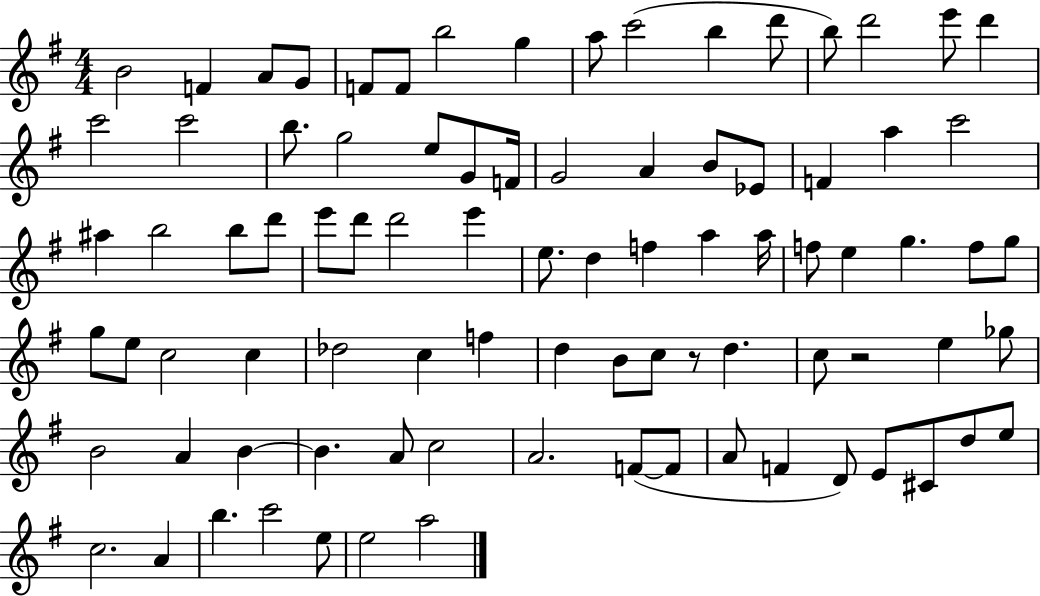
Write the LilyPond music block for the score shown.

{
  \clef treble
  \numericTimeSignature
  \time 4/4
  \key g \major
  b'2 f'4 a'8 g'8 | f'8 f'8 b''2 g''4 | a''8 c'''2( b''4 d'''8 | b''8) d'''2 e'''8 d'''4 | \break c'''2 c'''2 | b''8. g''2 e''8 g'8 f'16 | g'2 a'4 b'8 ees'8 | f'4 a''4 c'''2 | \break ais''4 b''2 b''8 d'''8 | e'''8 d'''8 d'''2 e'''4 | e''8. d''4 f''4 a''4 a''16 | f''8 e''4 g''4. f''8 g''8 | \break g''8 e''8 c''2 c''4 | des''2 c''4 f''4 | d''4 b'8 c''8 r8 d''4. | c''8 r2 e''4 ges''8 | \break b'2 a'4 b'4~ | b'4. a'8 c''2 | a'2. f'8~( f'8 | a'8 f'4 d'8) e'8 cis'8 d''8 e''8 | \break c''2. a'4 | b''4. c'''2 e''8 | e''2 a''2 | \bar "|."
}